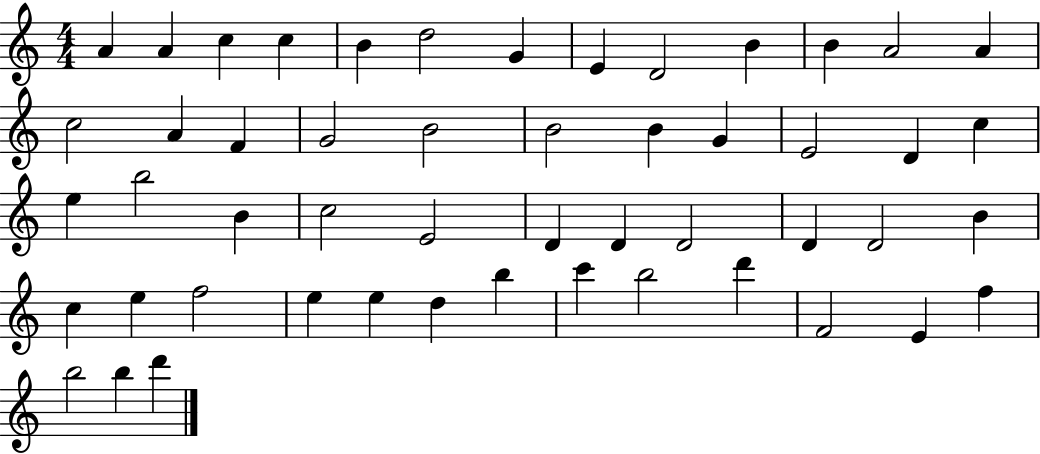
{
  \clef treble
  \numericTimeSignature
  \time 4/4
  \key c \major
  a'4 a'4 c''4 c''4 | b'4 d''2 g'4 | e'4 d'2 b'4 | b'4 a'2 a'4 | \break c''2 a'4 f'4 | g'2 b'2 | b'2 b'4 g'4 | e'2 d'4 c''4 | \break e''4 b''2 b'4 | c''2 e'2 | d'4 d'4 d'2 | d'4 d'2 b'4 | \break c''4 e''4 f''2 | e''4 e''4 d''4 b''4 | c'''4 b''2 d'''4 | f'2 e'4 f''4 | \break b''2 b''4 d'''4 | \bar "|."
}